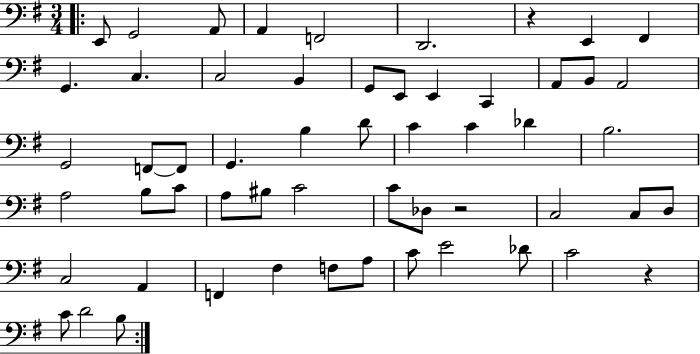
{
  \clef bass
  \numericTimeSignature
  \time 3/4
  \key g \major
  \repeat volta 2 { \bar ".|:" e,8 g,2 a,8 | a,4 f,2 | d,2. | r4 e,4 fis,4 | \break g,4. c4. | c2 b,4 | g,8 e,8 e,4 c,4 | a,8 b,8 a,2 | \break g,2 f,8~ f,8 | g,4. b4 d'8 | c'4 c'4 des'4 | b2. | \break a2 b8 c'8 | a8 bis8 c'2 | c'8 des8 r2 | c2 c8 d8 | \break c2 a,4 | f,4 fis4 f8 a8 | c'8 e'2 des'8 | c'2 r4 | \break c'8 d'2 b8 | }
}